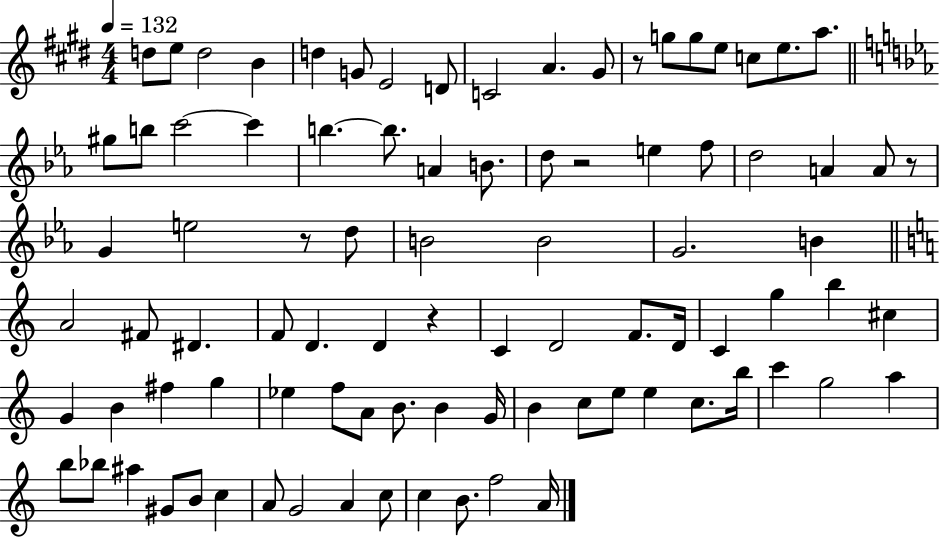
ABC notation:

X:1
T:
M:4/4
L:1/8
Q:1/4=132
K:E
=d e =d4 B2 | =d2 =G E4 =D | =C4 A3 G | z =g =g e =c e3/2 a3/2 ||
K:Eb
^g =b c'4- c'2 | =b3- =b3/2 =A2 =B3/2 | d z4 =e2 f | d4 =A2 =A z |
G2 =e4 z d | =B4 =B4 | G6 =B2 ||
K:Am
A4 ^F ^D3 | F D3 D2 z2 | C2 D4 F3/2 D/2 | C2 g2 b2 ^c2 |
G2 B2 ^f2 g2 | _e2 f A B3/2 B2 G/2 | B2 c e e2 c3/2 b/2 | c'2 g4 a2 |
b _b ^a2 ^G =B c2 | A G4 A2 c | c2 B3/2 f4 A/2 |]